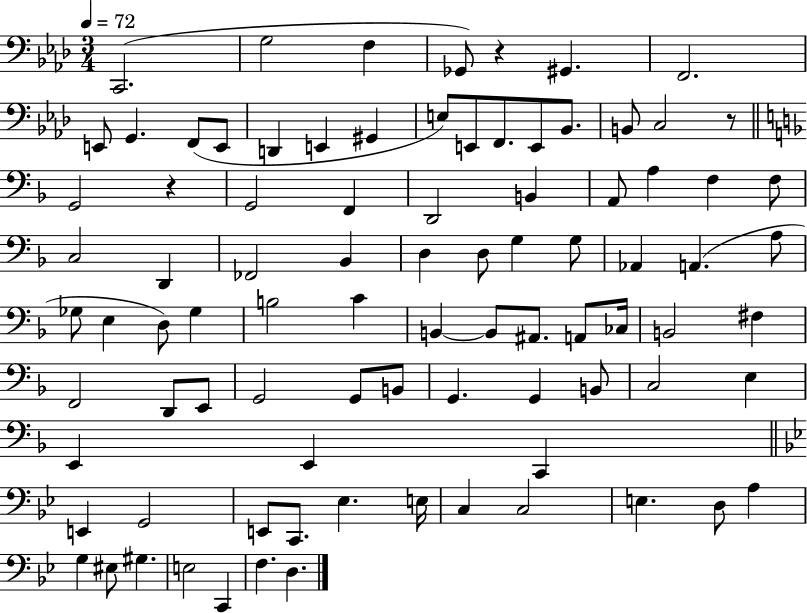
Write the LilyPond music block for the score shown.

{
  \clef bass
  \numericTimeSignature
  \time 3/4
  \key aes \major
  \tempo 4 = 72
  c,2.( | g2 f4 | ges,8) r4 gis,4. | f,2. | \break e,8 g,4. f,8( e,8 | d,4 e,4 gis,4 | e8) e,8 f,8. e,8 bes,8. | b,8 c2 r8 | \break \bar "||" \break \key f \major g,2 r4 | g,2 f,4 | d,2 b,4 | a,8 a4 f4 f8 | \break c2 d,4 | fes,2 bes,4 | d4 d8 g4 g8 | aes,4 a,4.( a8 | \break ges8 e4 d8) ges4 | b2 c'4 | b,4~ b,8 ais,8. a,8 ces16 | b,2 fis4 | \break f,2 d,8 e,8 | g,2 g,8 b,8 | g,4. g,4 b,8 | c2 e4 | \break e,4 e,4 c,4 | \bar "||" \break \key g \minor e,4 g,2 | e,8 c,8. ees4. e16 | c4 c2 | e4. d8 a4 | \break g4 eis8 gis4. | e2 c,4 | f4. d4. | \bar "|."
}